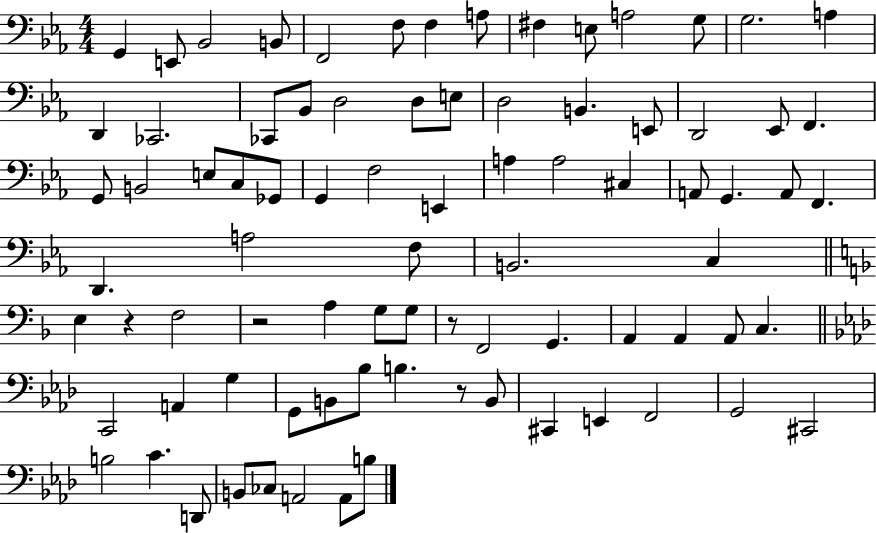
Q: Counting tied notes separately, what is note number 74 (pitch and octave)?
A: D2